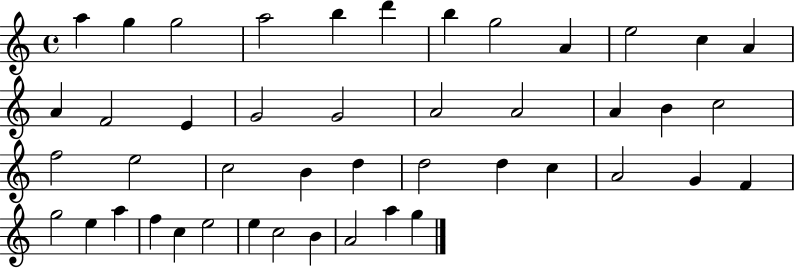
A5/q G5/q G5/h A5/h B5/q D6/q B5/q G5/h A4/q E5/h C5/q A4/q A4/q F4/h E4/q G4/h G4/h A4/h A4/h A4/q B4/q C5/h F5/h E5/h C5/h B4/q D5/q D5/h D5/q C5/q A4/h G4/q F4/q G5/h E5/q A5/q F5/q C5/q E5/h E5/q C5/h B4/q A4/h A5/q G5/q